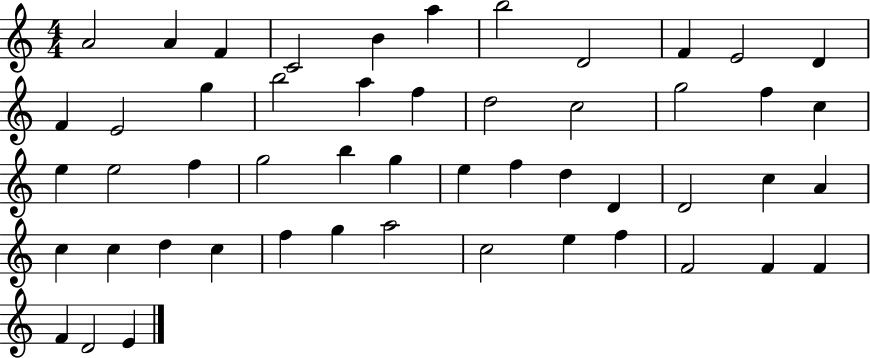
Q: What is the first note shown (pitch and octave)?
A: A4